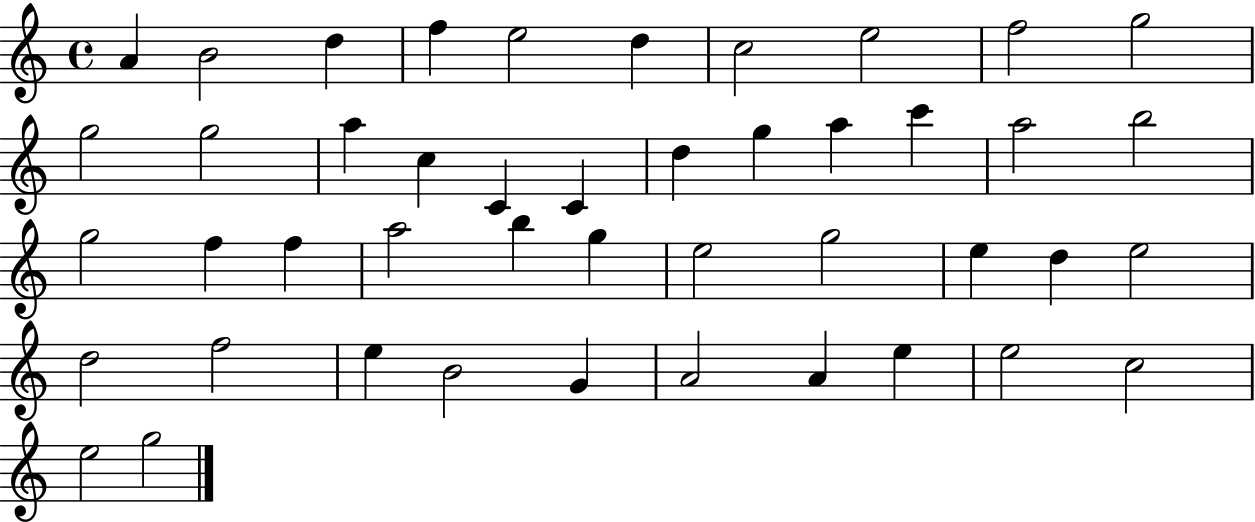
{
  \clef treble
  \time 4/4
  \defaultTimeSignature
  \key c \major
  a'4 b'2 d''4 | f''4 e''2 d''4 | c''2 e''2 | f''2 g''2 | \break g''2 g''2 | a''4 c''4 c'4 c'4 | d''4 g''4 a''4 c'''4 | a''2 b''2 | \break g''2 f''4 f''4 | a''2 b''4 g''4 | e''2 g''2 | e''4 d''4 e''2 | \break d''2 f''2 | e''4 b'2 g'4 | a'2 a'4 e''4 | e''2 c''2 | \break e''2 g''2 | \bar "|."
}